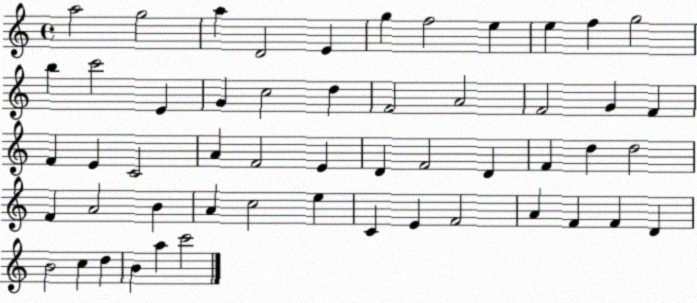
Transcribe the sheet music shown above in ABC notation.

X:1
T:
M:C
L:1/8
K:C
a4 g4 | a2 D4 E2 | g2 f4 e2 | e2 f2 g4 |
b2 c'4 E2 | G2 c4 d2 | F4 A4 | F4 G2 F2 |
F2 E2 C4 | A2 F4 E2 | D2 F4 D2 | F2 d2 d4 |
F2 A4 B2 | A2 c4 e2 | C2 E2 F4 | A2 F2 F2 D2 |
B4 c2 d2 | B2 a2 c'4 |]